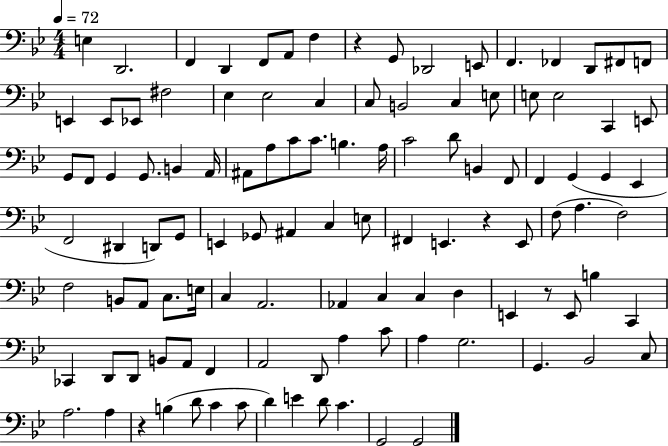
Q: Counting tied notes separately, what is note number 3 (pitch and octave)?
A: F2